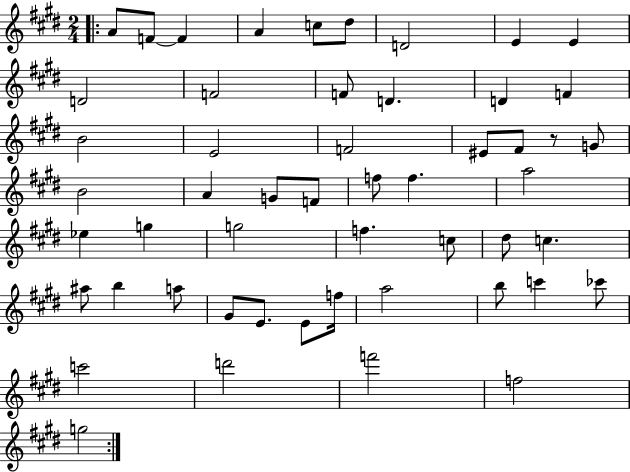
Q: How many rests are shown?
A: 1